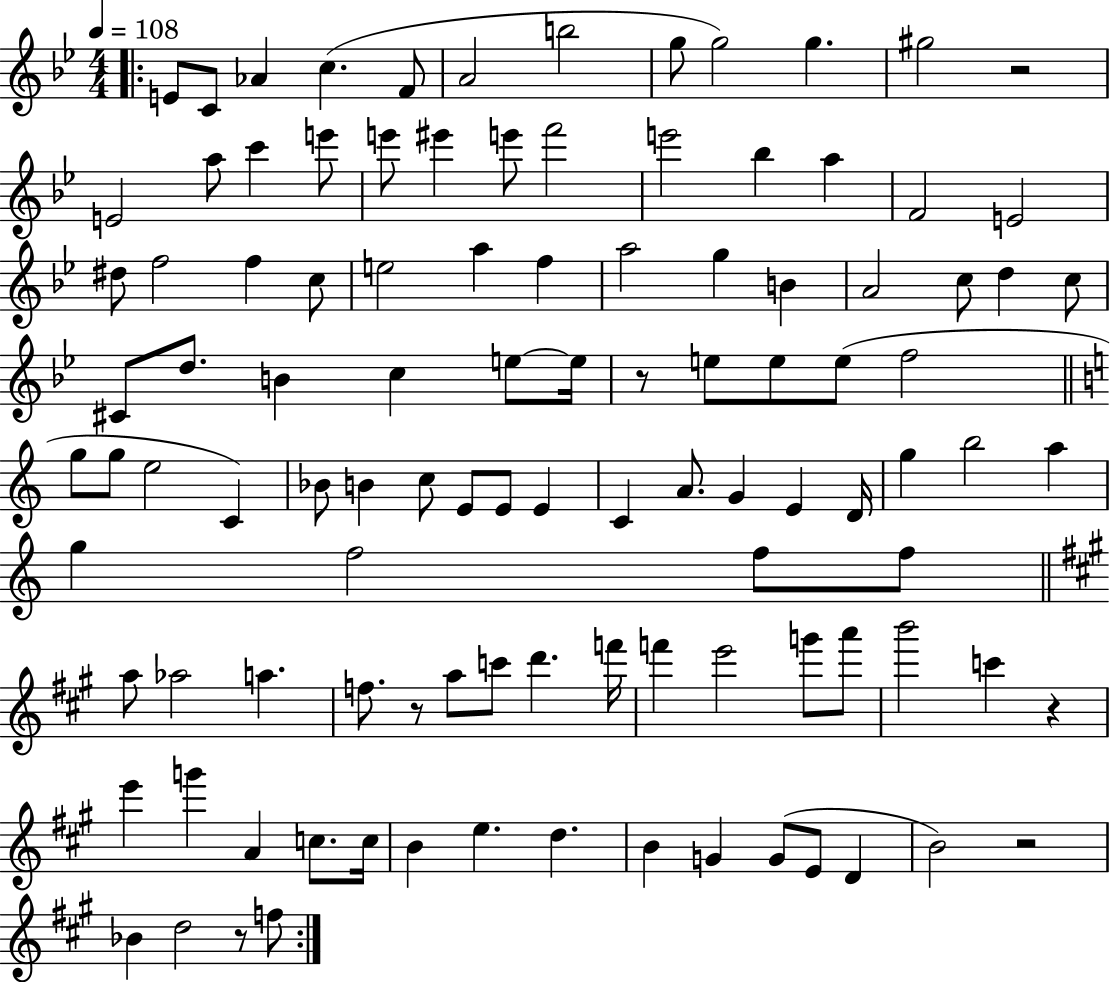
{
  \clef treble
  \numericTimeSignature
  \time 4/4
  \key bes \major
  \tempo 4 = 108
  \repeat volta 2 { \bar ".|:" e'8 c'8 aes'4 c''4.( f'8 | a'2 b''2 | g''8 g''2) g''4. | gis''2 r2 | \break e'2 a''8 c'''4 e'''8 | e'''8 eis'''4 e'''8 f'''2 | e'''2 bes''4 a''4 | f'2 e'2 | \break dis''8 f''2 f''4 c''8 | e''2 a''4 f''4 | a''2 g''4 b'4 | a'2 c''8 d''4 c''8 | \break cis'8 d''8. b'4 c''4 e''8~ e''16 | r8 e''8 e''8 e''8( f''2 | \bar "||" \break \key c \major g''8 g''8 e''2 c'4) | bes'8 b'4 c''8 e'8 e'8 e'4 | c'4 a'8. g'4 e'4 d'16 | g''4 b''2 a''4 | \break g''4 f''2 f''8 f''8 | \bar "||" \break \key a \major a''8 aes''2 a''4. | f''8. r8 a''8 c'''8 d'''4. f'''16 | f'''4 e'''2 g'''8 a'''8 | b'''2 c'''4 r4 | \break e'''4 g'''4 a'4 c''8. c''16 | b'4 e''4. d''4. | b'4 g'4 g'8( e'8 d'4 | b'2) r2 | \break bes'4 d''2 r8 f''8 | }
}